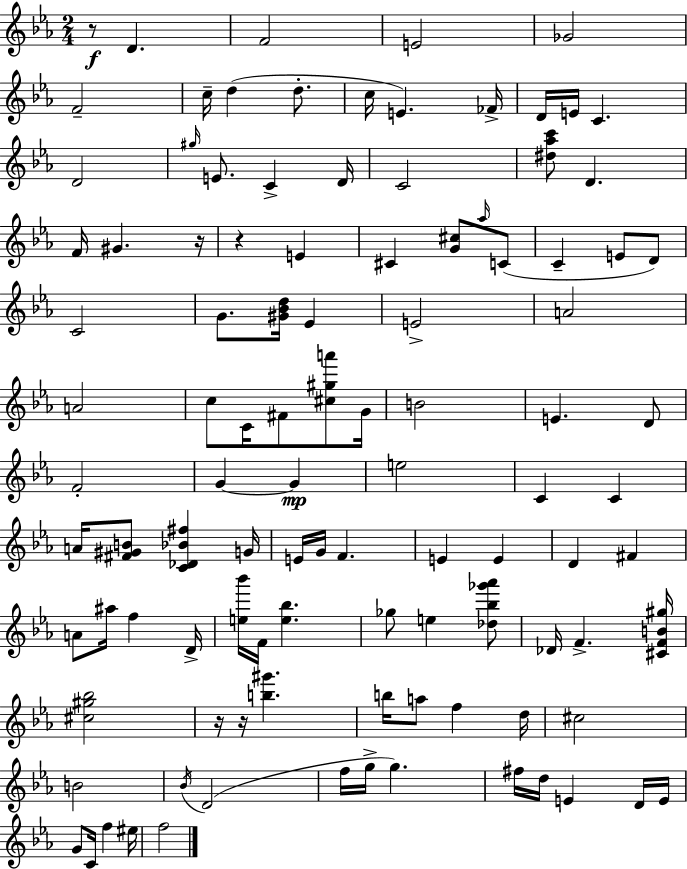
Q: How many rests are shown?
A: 5